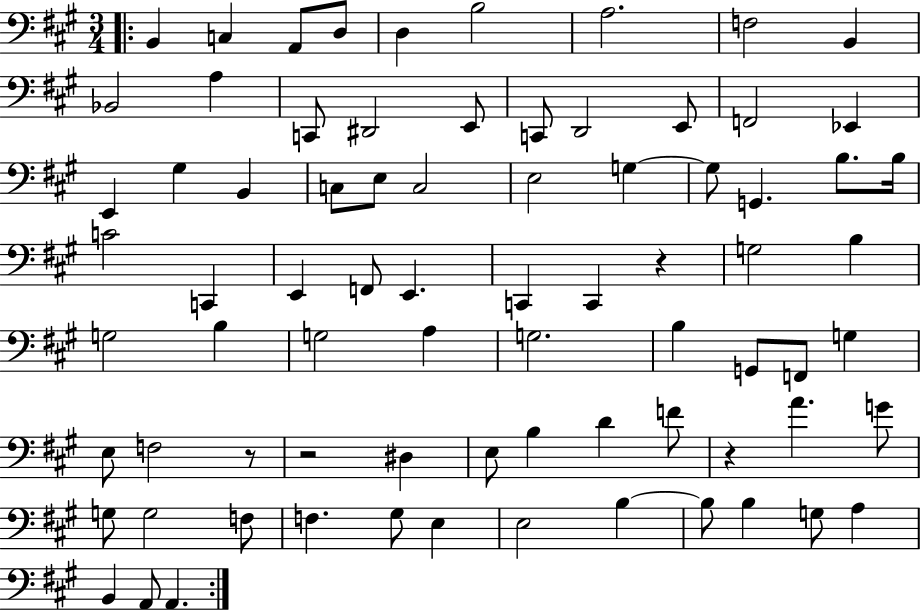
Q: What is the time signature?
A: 3/4